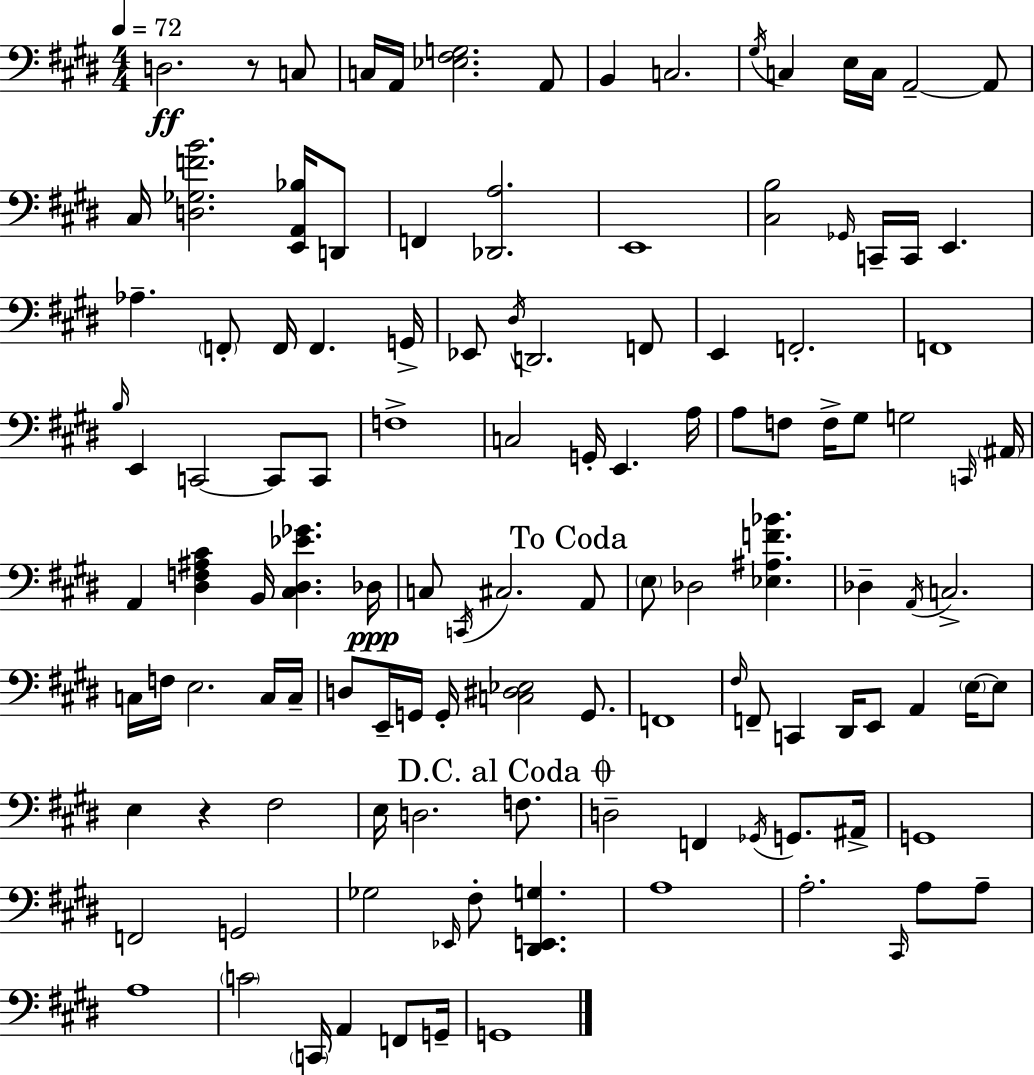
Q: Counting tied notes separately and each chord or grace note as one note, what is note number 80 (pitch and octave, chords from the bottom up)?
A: [C3,D#3,Eb3]